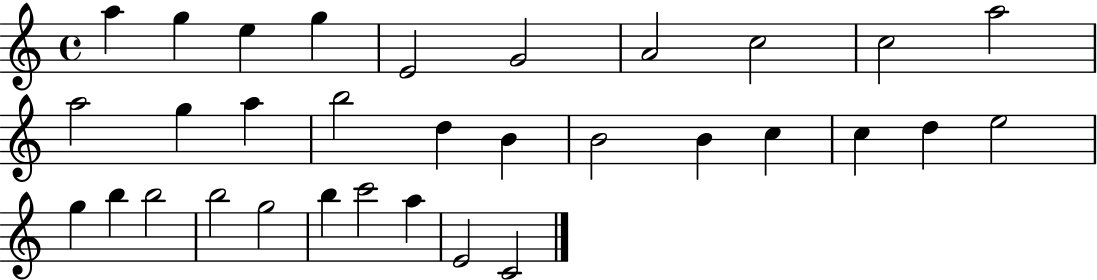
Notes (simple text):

A5/q G5/q E5/q G5/q E4/h G4/h A4/h C5/h C5/h A5/h A5/h G5/q A5/q B5/h D5/q B4/q B4/h B4/q C5/q C5/q D5/q E5/h G5/q B5/q B5/h B5/h G5/h B5/q C6/h A5/q E4/h C4/h